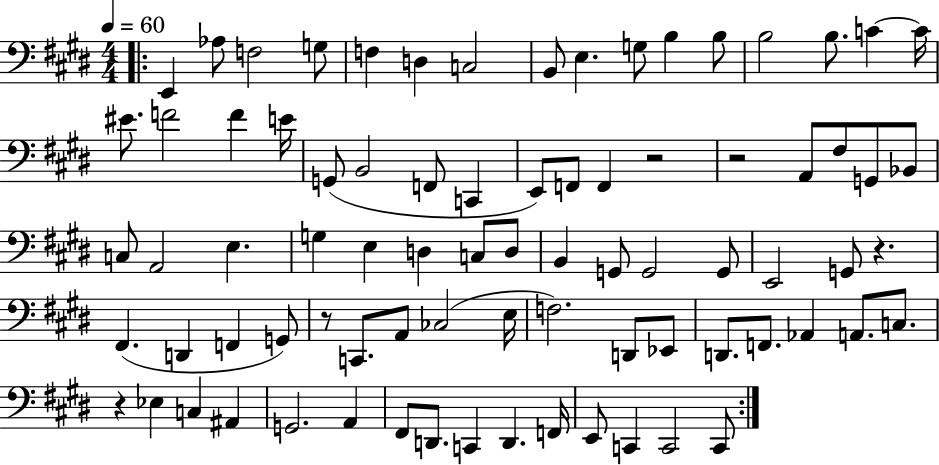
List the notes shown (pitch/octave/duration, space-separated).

E2/q Ab3/e F3/h G3/e F3/q D3/q C3/h B2/e E3/q. G3/e B3/q B3/e B3/h B3/e. C4/q C4/s E#4/e. F4/h F4/q E4/s G2/e B2/h F2/e C2/q E2/e F2/e F2/q R/h R/h A2/e F#3/e G2/e Bb2/e C3/e A2/h E3/q. G3/q E3/q D3/q C3/e D3/e B2/q G2/e G2/h G2/e E2/h G2/e R/q. F#2/q. D2/q F2/q G2/e R/e C2/e. A2/e Cb3/h E3/s F3/h. D2/e Eb2/e D2/e. F2/e. Ab2/q A2/e. C3/e. R/q Eb3/q C3/q A#2/q G2/h. A2/q F#2/e D2/e. C2/q D2/q. F2/s E2/e C2/q C2/h C2/e